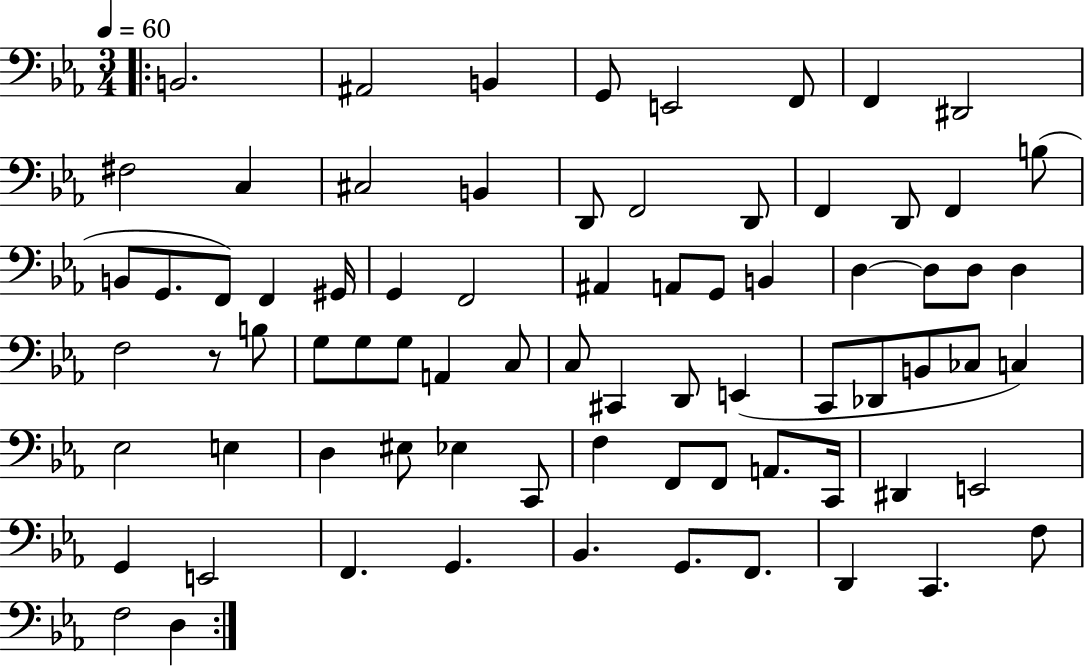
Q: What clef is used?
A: bass